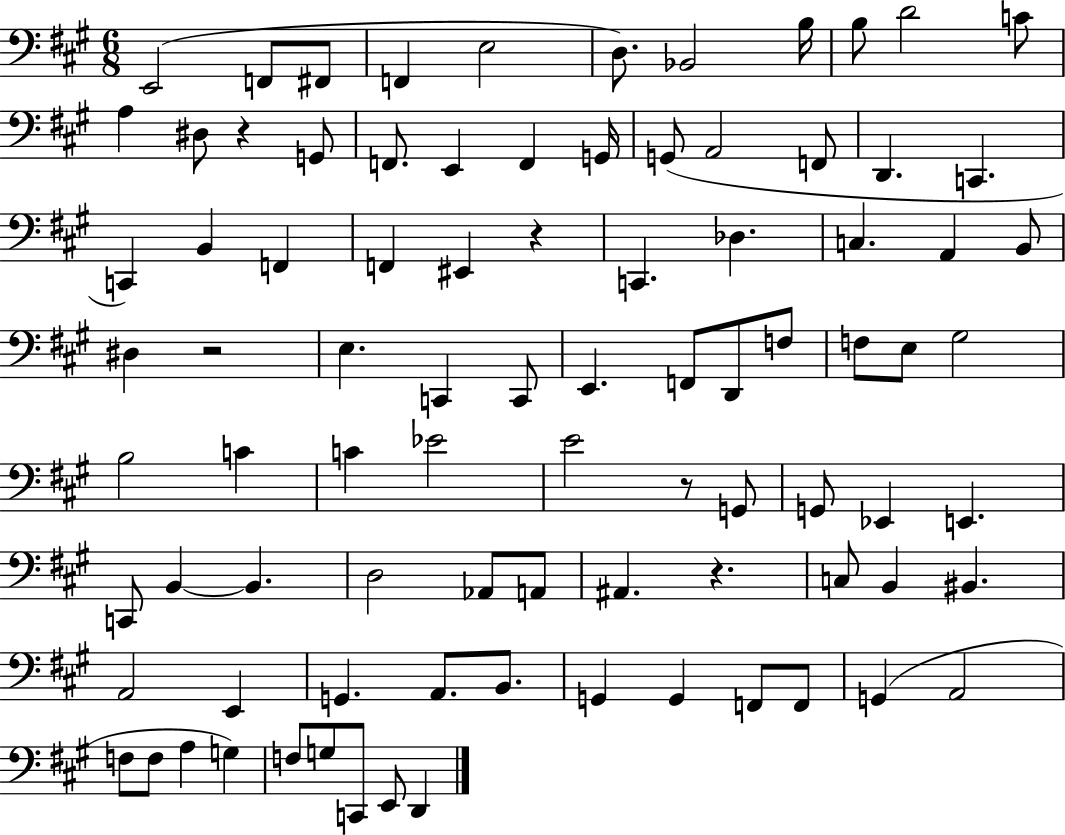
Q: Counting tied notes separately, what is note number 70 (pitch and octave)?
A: G2